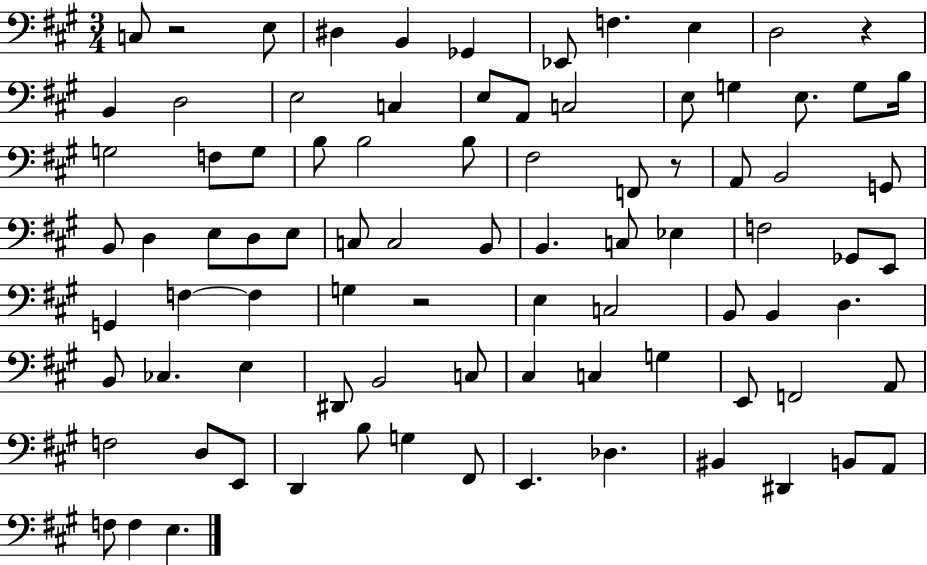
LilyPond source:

{
  \clef bass
  \numericTimeSignature
  \time 3/4
  \key a \major
  c8 r2 e8 | dis4 b,4 ges,4 | ees,8 f4. e4 | d2 r4 | \break b,4 d2 | e2 c4 | e8 a,8 c2 | e8 g4 e8. g8 b16 | \break g2 f8 g8 | b8 b2 b8 | fis2 f,8 r8 | a,8 b,2 g,8 | \break b,8 d4 e8 d8 e8 | c8 c2 b,8 | b,4. c8 ees4 | f2 ges,8 e,8 | \break g,4 f4~ f4 | g4 r2 | e4 c2 | b,8 b,4 d4. | \break b,8 ces4. e4 | dis,8 b,2 c8 | cis4 c4 g4 | e,8 f,2 a,8 | \break f2 d8 e,8 | d,4 b8 g4 fis,8 | e,4. des4. | bis,4 dis,4 b,8 a,8 | \break f8 f4 e4. | \bar "|."
}